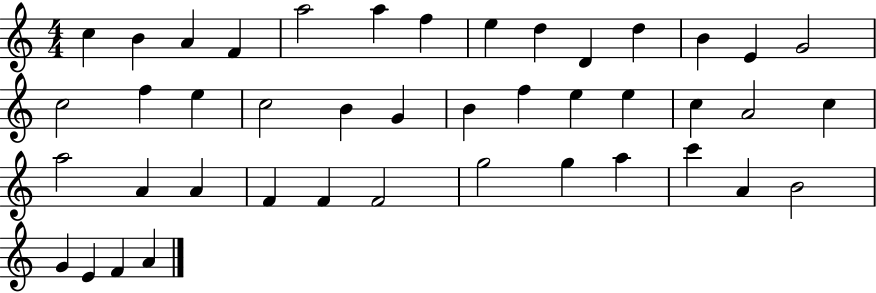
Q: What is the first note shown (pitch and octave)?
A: C5